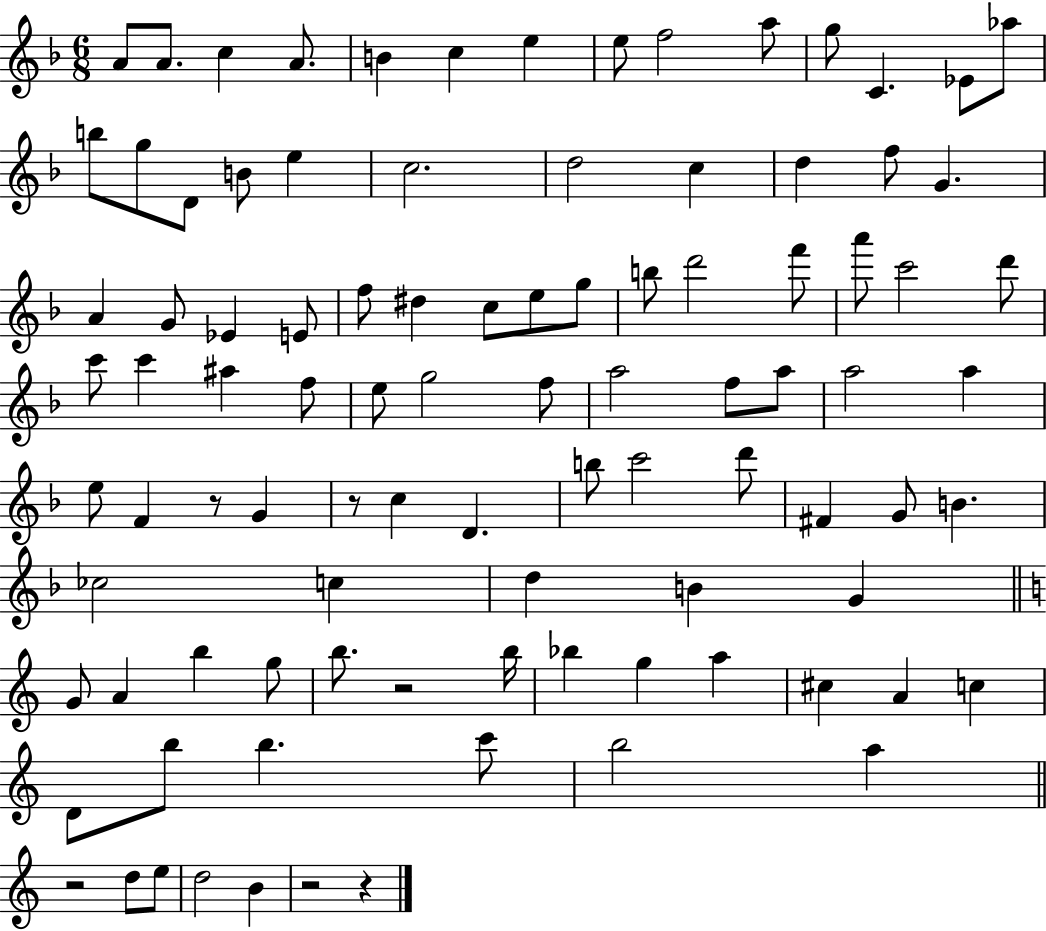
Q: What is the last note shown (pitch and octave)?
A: B4